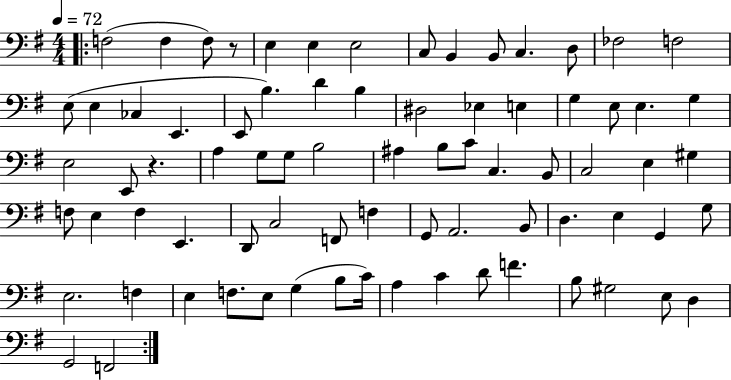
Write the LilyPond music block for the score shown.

{
  \clef bass
  \numericTimeSignature
  \time 4/4
  \key g \major
  \tempo 4 = 72
  \repeat volta 2 { \bar ".|:" f2( f4 f8) r8 | e4 e4 e2 | c8 b,4 b,8 c4. d8 | fes2 f2 | \break e8( e4 ces4 e,4. | e,8 b4.) d'4 b4 | dis2 ees4 e4 | g4 e8 e4. g4 | \break e2 e,8 r4. | a4 g8 g8 b2 | ais4 b8 c'8 c4. b,8 | c2 e4 gis4 | \break f8 e4 f4 e,4. | d,8 c2 f,8 f4 | g,8 a,2. b,8 | d4. e4 g,4 g8 | \break e2. f4 | e4 f8. e8 g4( b8 c'16) | a4 c'4 d'8 f'4. | b8 gis2 e8 d4 | \break g,2 f,2 | }
}